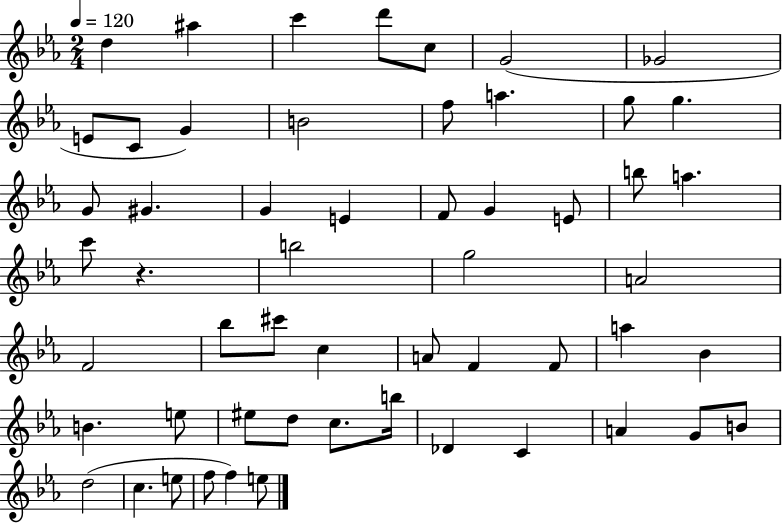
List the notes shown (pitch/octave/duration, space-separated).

D5/q A#5/q C6/q D6/e C5/e G4/h Gb4/h E4/e C4/e G4/q B4/h F5/e A5/q. G5/e G5/q. G4/e G#4/q. G4/q E4/q F4/e G4/q E4/e B5/e A5/q. C6/e R/q. B5/h G5/h A4/h F4/h Bb5/e C#6/e C5/q A4/e F4/q F4/e A5/q Bb4/q B4/q. E5/e E#5/e D5/e C5/e. B5/s Db4/q C4/q A4/q G4/e B4/e D5/h C5/q. E5/e F5/e F5/q E5/e